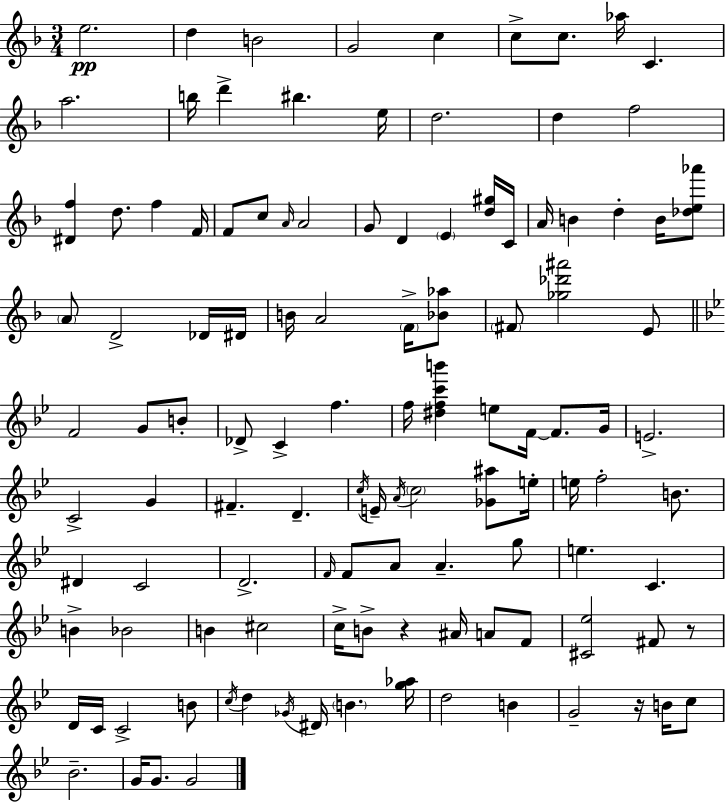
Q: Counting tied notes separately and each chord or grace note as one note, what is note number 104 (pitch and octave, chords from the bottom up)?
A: D5